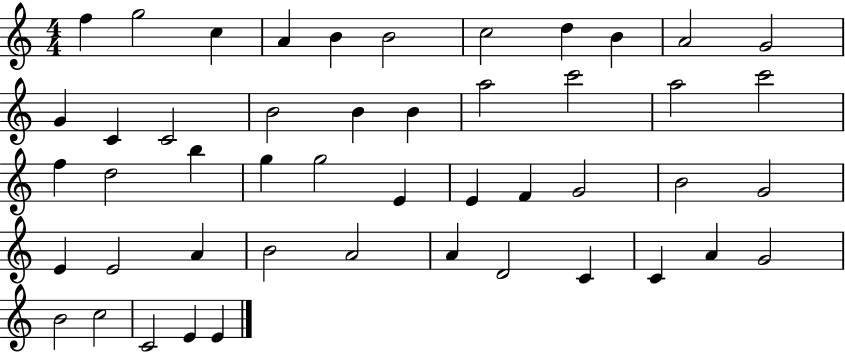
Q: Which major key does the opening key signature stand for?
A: C major